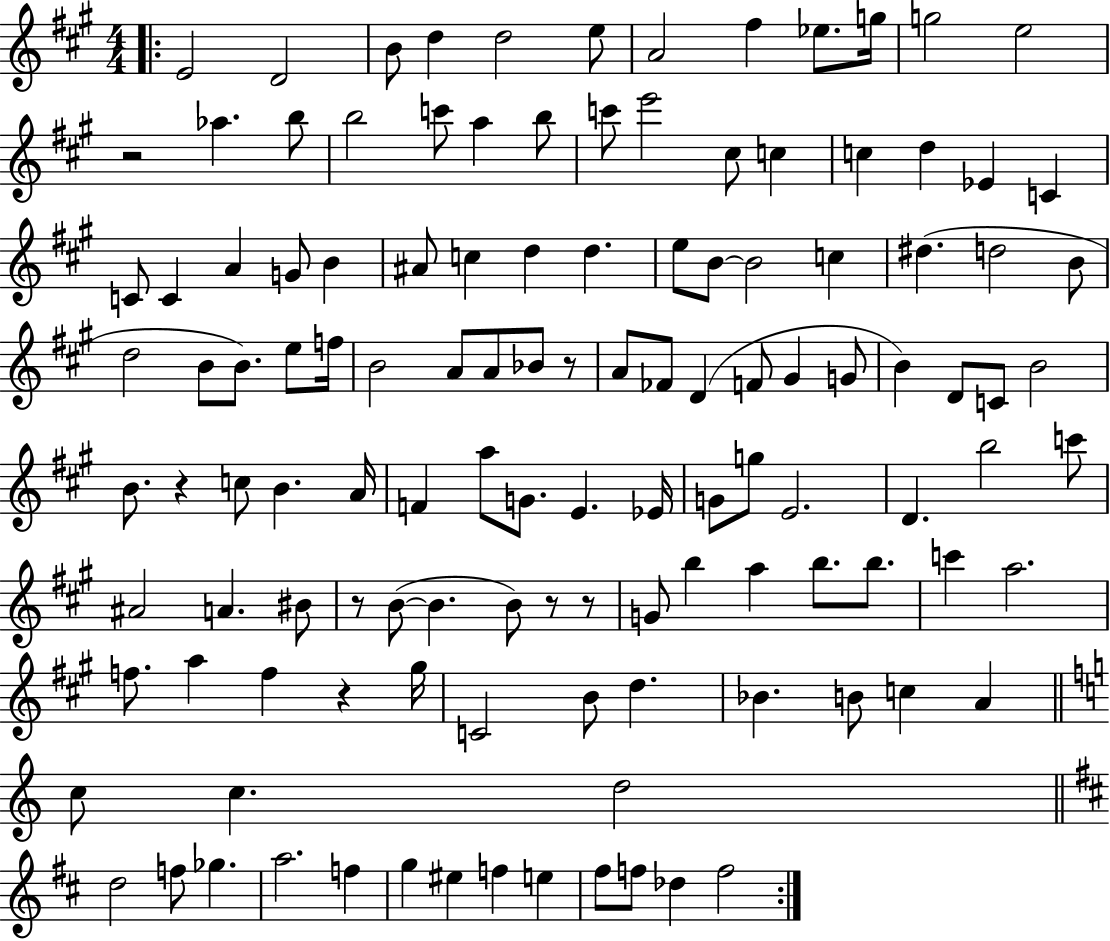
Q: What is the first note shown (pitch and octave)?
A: E4